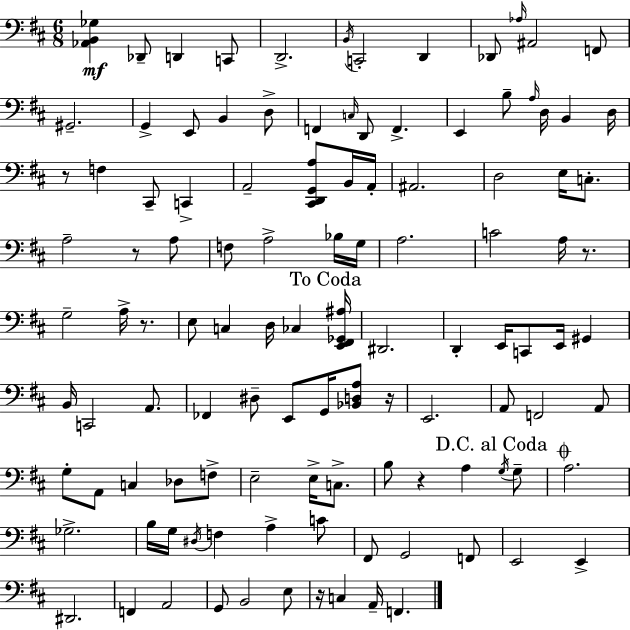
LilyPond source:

{
  \clef bass
  \numericTimeSignature
  \time 6/8
  \key d \major
  <aes, b, ges>4\mf des,8-- d,4 c,8 | d,2.-> | \acciaccatura { b,16 } c,2-. d,4 | des,8 \grace { aes16 } ais,2 f,8 | \break gis,2.-- | g,4-> e,8 b,4 d8-> | f,4 \grace { c16 } d,8 f,4.-> | e,4 b8-- \grace { a16 } d16 b,4 d16 | \break r8 f4 cis,8-- c,4-> | a,2-- <cis, d, g, a>8 b,16 a,16-. | ais,2. | d2 e16 c8.-. | \break a2-- r8 a8 | f8 a2-> bes16 g16 | a2. | c'2 a16 r8. | \break g2-- a16-> r8. | e8 c4 d16 ces4 <e, fis, ges, ais>16 | \once \override Score.RehearsalMark.break-visibility = #begin-of-line-invisible \once \override Score.RehearsalMark.self-alignment-X = #RIGHT \mark "To Coda" dis,2. | d,4-. e,16 c,8 e,16 gis,4 | \break b,16 c,2 a,8. | fes,4 dis8-- e,8 g,16 <bes, d a>8 r16 | e,2. | a,8 f,2 a,8 | \break g8-. a,8 c4 des8 f8-> | e2-- e16-> c8.-> | b8 r4 a4 \acciaccatura { g16 } g8-- | \once \override Score.RehearsalMark.break-visibility = #begin-of-line-invisible \once \override Score.RehearsalMark.self-alignment-X = #RIGHT \mark "D.C. al Coda" <>^\markup { \musicglyph "scripts.coda" } a2. | \break ges2.-> | b16 g16 \acciaccatura { dis16 } f4 a4-> c'8 | fis,8 g,2 f,8 | e,2 e,4-> | \break dis,2. | f,4 a,2 | g,8 b,2 e8 | r16 c4 a,16-- f,4. | \break \bar "|."
}